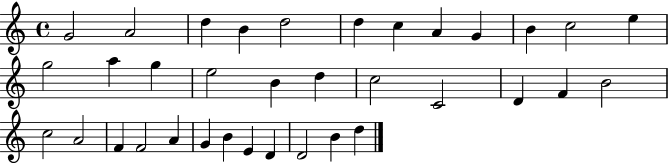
G4/h A4/h D5/q B4/q D5/h D5/q C5/q A4/q G4/q B4/q C5/h E5/q G5/h A5/q G5/q E5/h B4/q D5/q C5/h C4/h D4/q F4/q B4/h C5/h A4/h F4/q F4/h A4/q G4/q B4/q E4/q D4/q D4/h B4/q D5/q